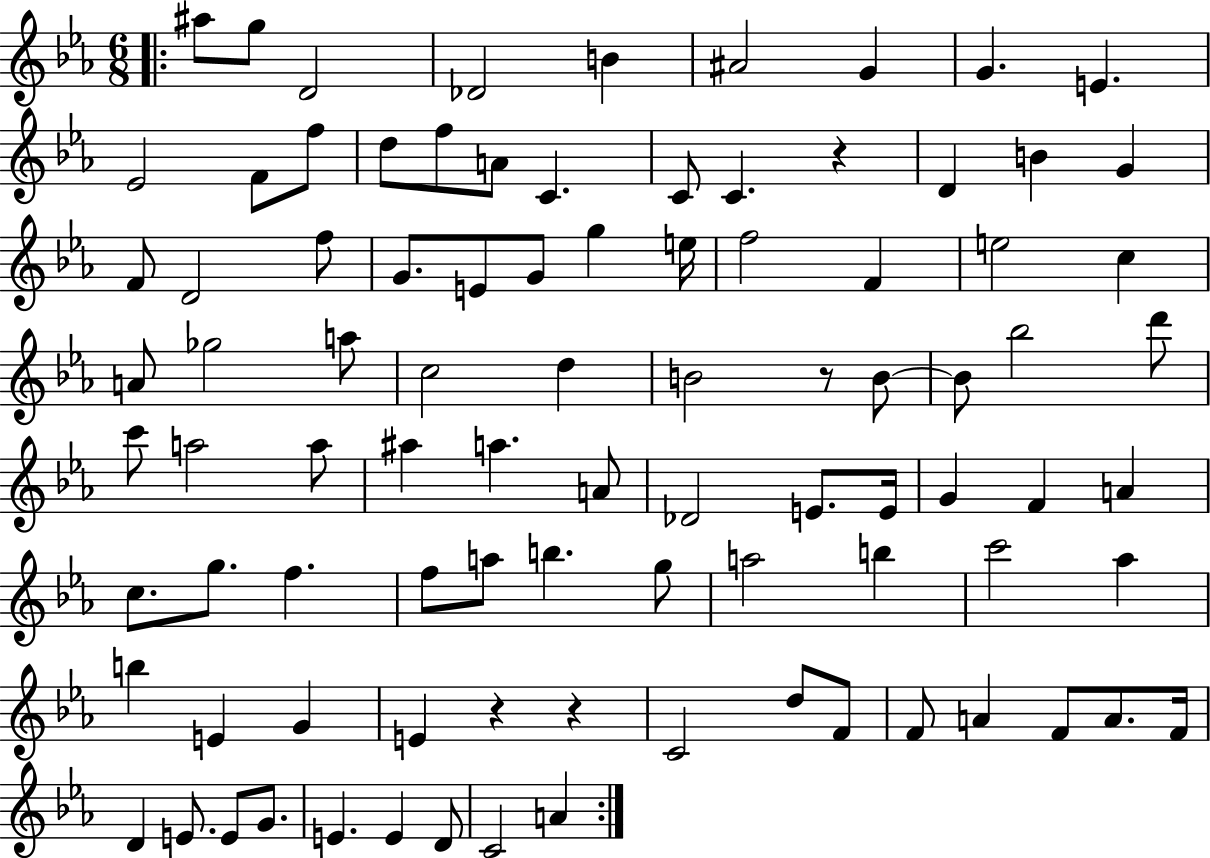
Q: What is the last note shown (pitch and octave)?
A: A4